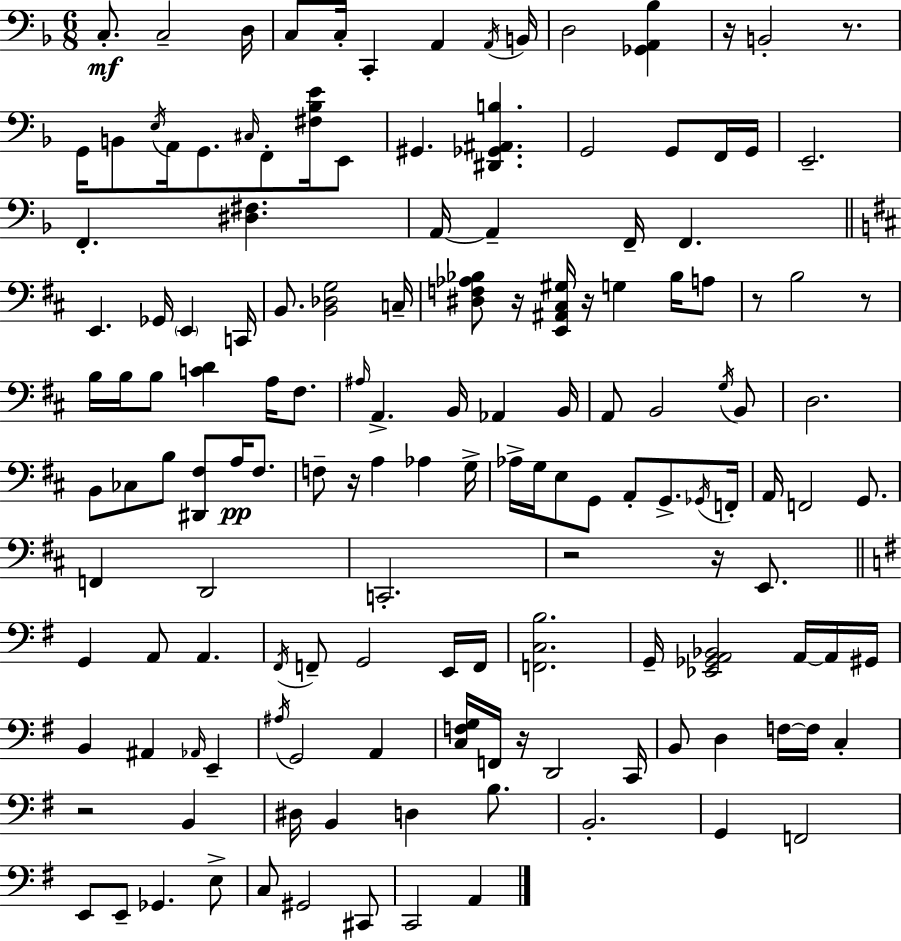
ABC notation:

X:1
T:
M:6/8
L:1/8
K:Dm clef=bass
!mf!.C,3/2 !tenuto!C,4 D,/2 | C, .C,/2 .C,,2 A,,2 {/A,,/2} =B,,/2 | D,4 [_G,,A,,B,]2 | z/2 .=B,,4 z3/2 |
G,,/2 =B,, {/E,/2} A,,/2 G,,3/2 {^C,/2} .F,, [^F,_B,E]/2 E,, | ^G,,3 [^D,,_G,,^A,,=B,]3 | G,,4 G,, F,,/2 G,,/2 | !tenuto!E,,6 |
.F,,3 [^D,^F,]3 | A,,/2- !tenuto!A,,2 !tenuto!F,,/2 F,,3 ||
K:D clef=bass
E,,3 _G,,/2 E,,2 =C,,/2 | B,,3/2 [B,,_D,G,]4 !tenuto!=C,/2 | [^D,=F,_A,_B,] z/2 [E,,^A,,C,^G,]/2 z/2 =G,2 _B,/2 =A, | z B,4 z |
B,/2 B,/2 B, [=CD]2 A,/2 F,3/2 | {^A,/2} !accent!=A,,3 B,,/2 _A,,2 B,,/2 | A,, B,,4 {/G,/2} B,, | D,6 |
B,, _C, B, [^D,,F,] !pp!A,/2 F,3/2 | !tenuto!=F, z/2 A,2 _A,2 !accent!G,/2 | !accent!_A,/2 G,/2 E, G,, .=A,, !accent!G,,3/2 {/_G,,/2} .=F,,/2 | A,,/2 =F,,4 G,,3/2 |
=F,,2 D,,4 | .=C,,6 | z4 z/2 E,,3/2 ||
K:Em clef=bass
G,,2 A,, A,,3 | {/F,,/2} !tenuto!=F,, G,,4 E,,/2 =F,,/2 | [=F,,C,B,]6 | !tenuto!G,,/2 [_E,,_G,,A,,_B,,]4 A,,/2- A,,/2 ^G,,/2 |
B,,2 ^A,,2 {_A,,/2} !tenuto!E,,2 | {/^A,/2} G,,4 =A,,2 | [C,=F,G,]/2 =F,,/2 z/2 D,,4 C,,/2 | B,, D,2 =F,/2- =F,/2 .C,2 |
z4 B,,2 | ^D,/2 B,,2 =D,2 B,3/2 | .B,,6 | G,,2 =F,,4 |
E,, !tenuto!E,, _G,,3 !accent!E, | C, ^G,,4 ^C,, | C,,4 A,,2 |]